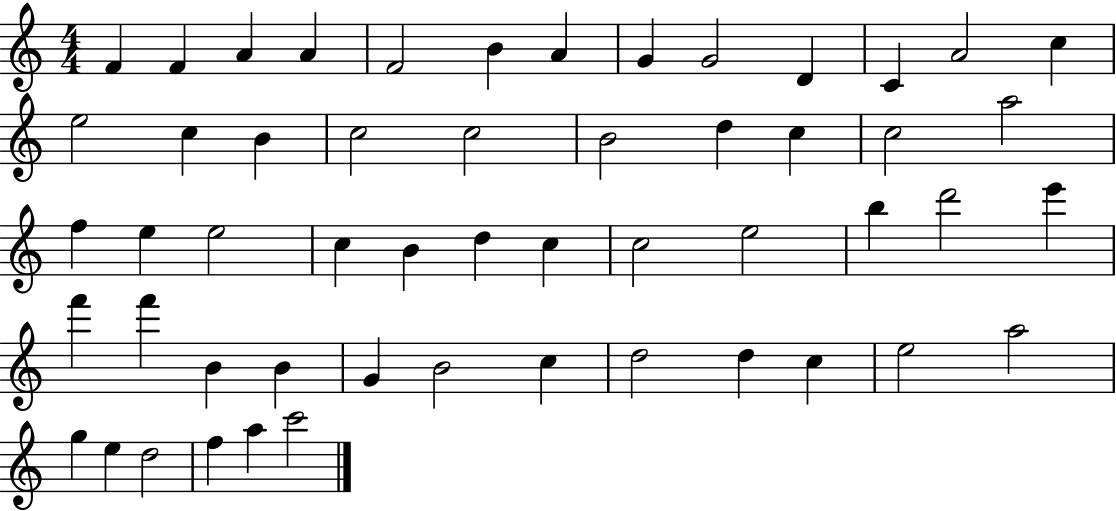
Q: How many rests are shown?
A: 0